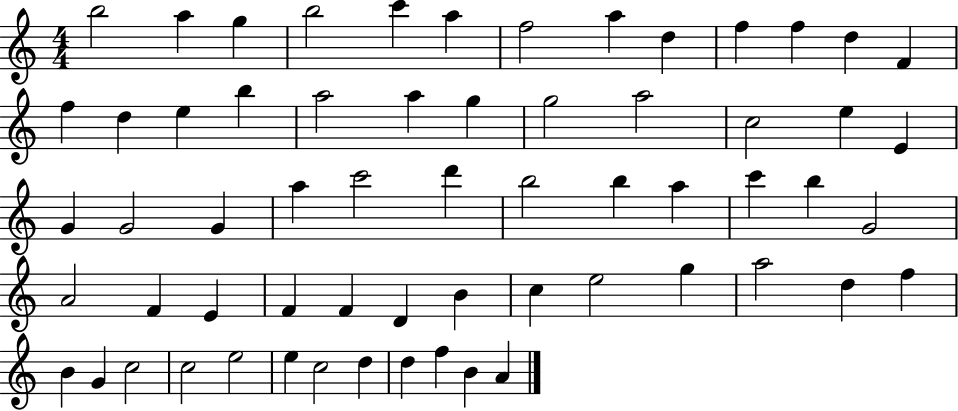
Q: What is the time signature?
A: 4/4